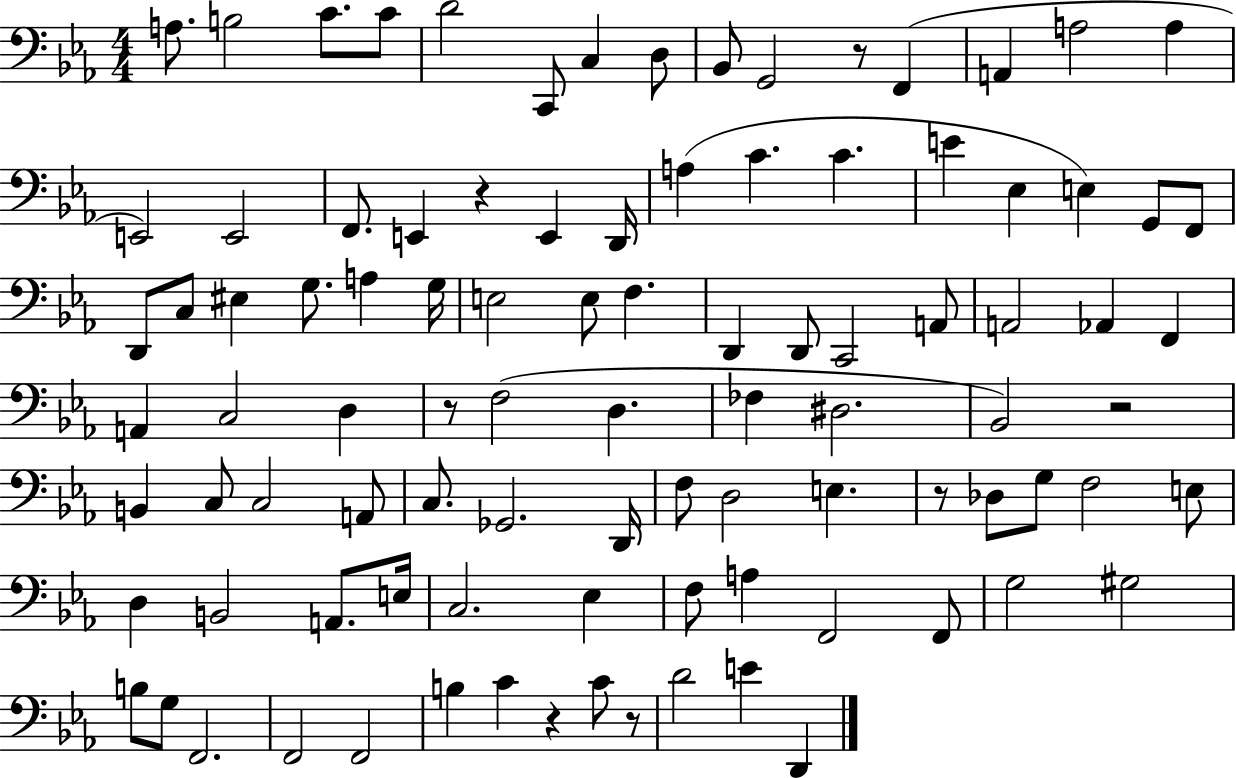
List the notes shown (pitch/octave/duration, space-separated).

A3/e. B3/h C4/e. C4/e D4/h C2/e C3/q D3/e Bb2/e G2/h R/e F2/q A2/q A3/h A3/q E2/h E2/h F2/e. E2/q R/q E2/q D2/s A3/q C4/q. C4/q. E4/q Eb3/q E3/q G2/e F2/e D2/e C3/e E#3/q G3/e. A3/q G3/s E3/h E3/e F3/q. D2/q D2/e C2/h A2/e A2/h Ab2/q F2/q A2/q C3/h D3/q R/e F3/h D3/q. Fb3/q D#3/h. Bb2/h R/h B2/q C3/e C3/h A2/e C3/e. Gb2/h. D2/s F3/e D3/h E3/q. R/e Db3/e G3/e F3/h E3/e D3/q B2/h A2/e. E3/s C3/h. Eb3/q F3/e A3/q F2/h F2/e G3/h G#3/h B3/e G3/e F2/h. F2/h F2/h B3/q C4/q R/q C4/e R/e D4/h E4/q D2/q